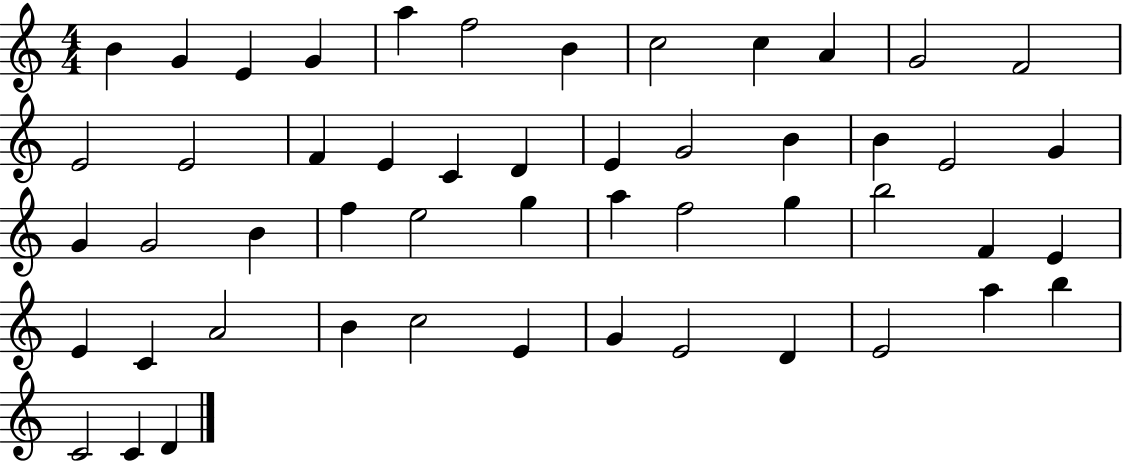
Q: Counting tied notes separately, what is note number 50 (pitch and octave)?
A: C4